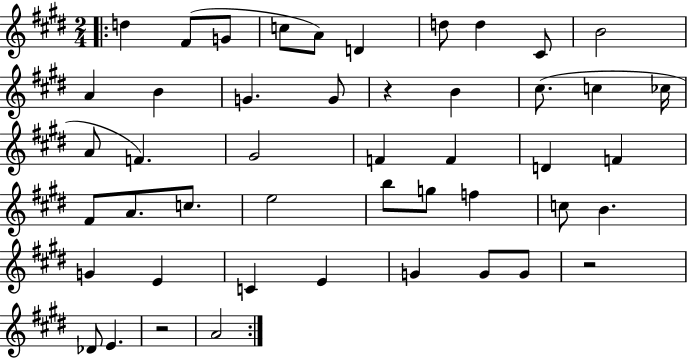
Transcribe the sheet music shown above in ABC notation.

X:1
T:
M:2/4
L:1/8
K:E
|: =d2 (F =G | =c A) =D2 | =d =d2 C | B4 |
A2 B2 | =G3 =G | z2 B2 | (c3/2 =c2 _c/2 |
A =F3) | G4 | =F2 =F2 | =D2 =F2 |
F A3/2 =c3/2 | e4 | b =g =f2 | =c B3 |
=G2 E2 | =C2 E2 | =G2 =G =G | z4 |
_D E3 | z4 | A4 :|